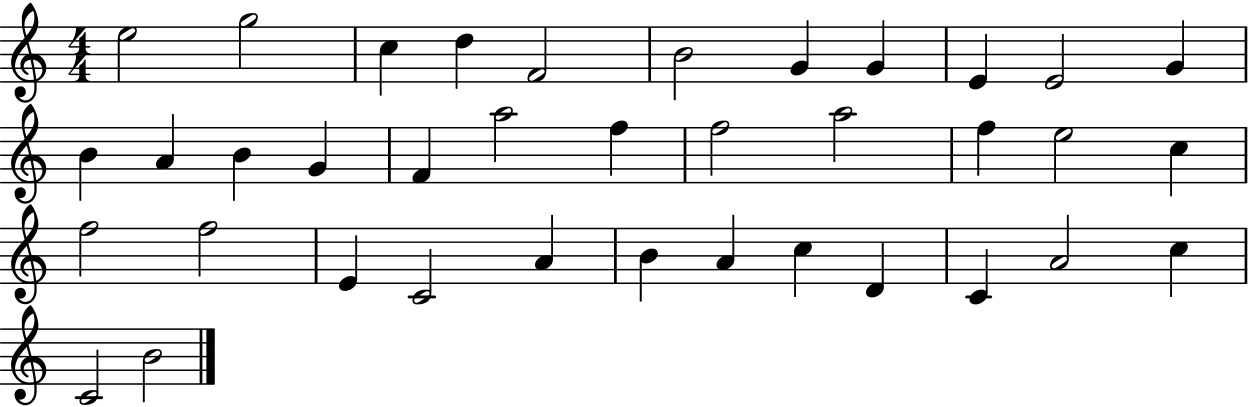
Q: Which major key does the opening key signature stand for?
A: C major